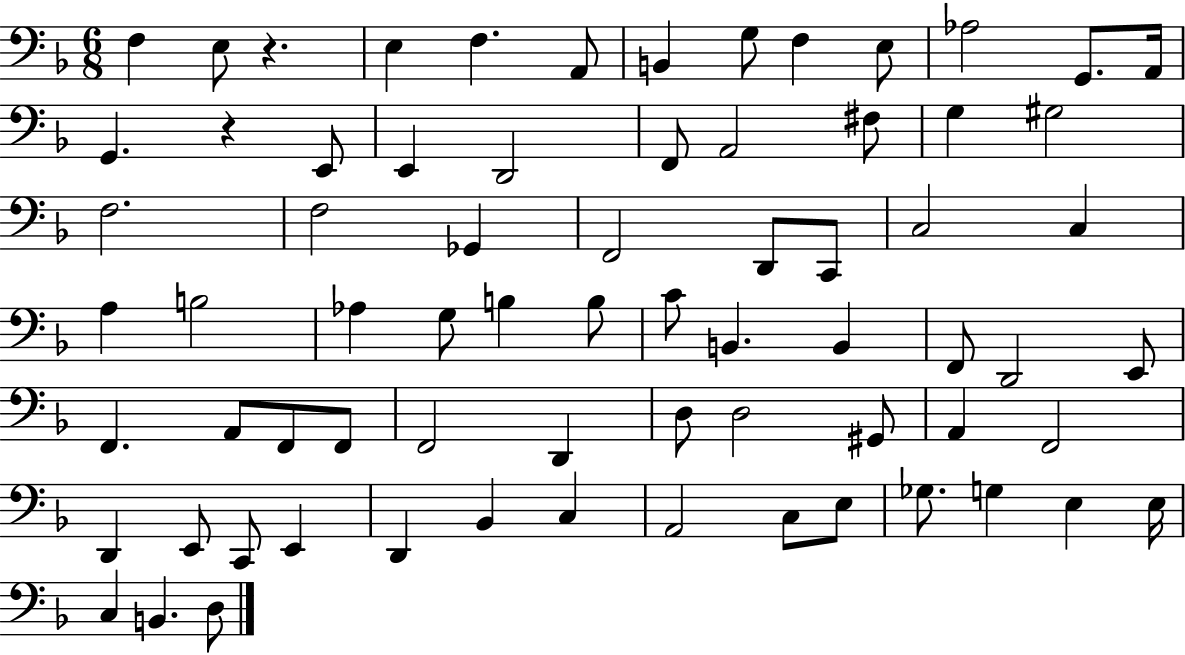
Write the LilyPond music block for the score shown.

{
  \clef bass
  \numericTimeSignature
  \time 6/8
  \key f \major
  f4 e8 r4. | e4 f4. a,8 | b,4 g8 f4 e8 | aes2 g,8. a,16 | \break g,4. r4 e,8 | e,4 d,2 | f,8 a,2 fis8 | g4 gis2 | \break f2. | f2 ges,4 | f,2 d,8 c,8 | c2 c4 | \break a4 b2 | aes4 g8 b4 b8 | c'8 b,4. b,4 | f,8 d,2 e,8 | \break f,4. a,8 f,8 f,8 | f,2 d,4 | d8 d2 gis,8 | a,4 f,2 | \break d,4 e,8 c,8 e,4 | d,4 bes,4 c4 | a,2 c8 e8 | ges8. g4 e4 e16 | \break c4 b,4. d8 | \bar "|."
}